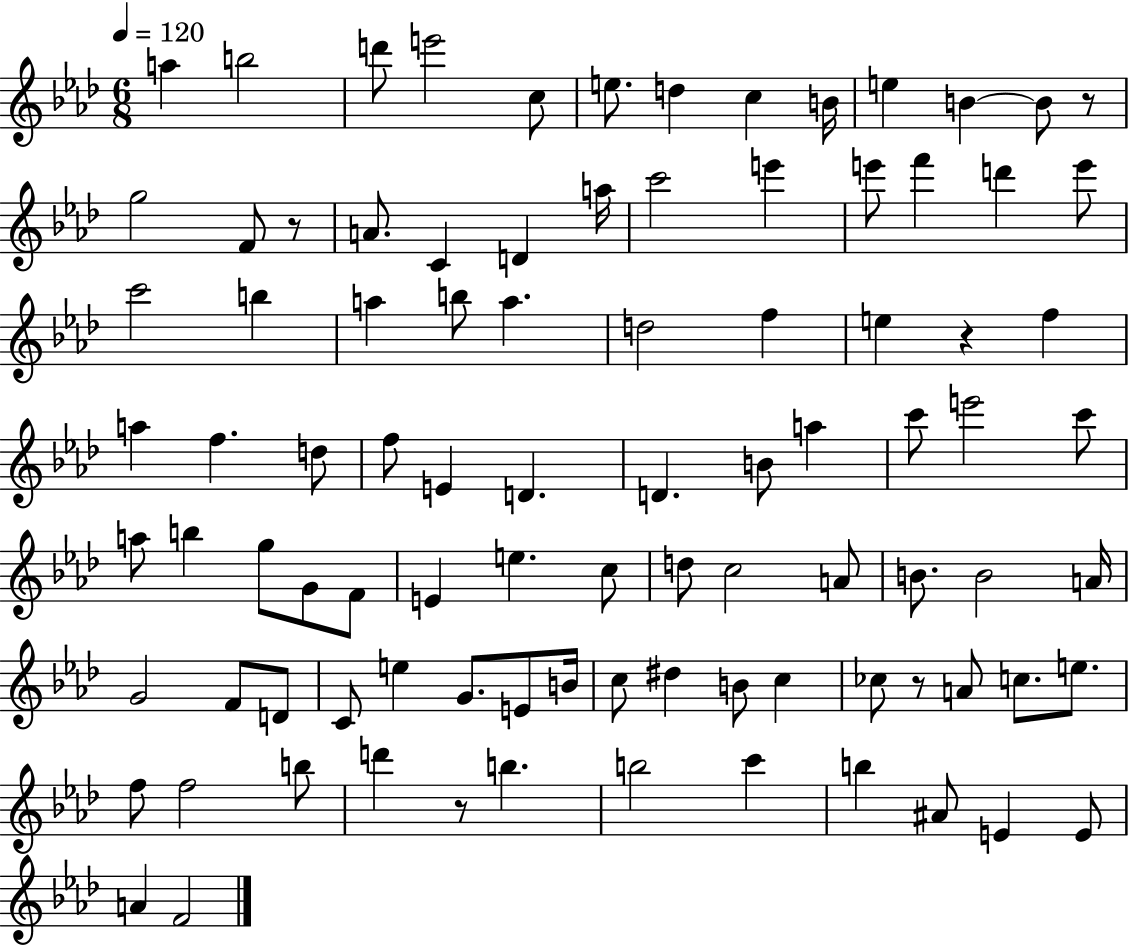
{
  \clef treble
  \numericTimeSignature
  \time 6/8
  \key aes \major
  \tempo 4 = 120
  a''4 b''2 | d'''8 e'''2 c''8 | e''8. d''4 c''4 b'16 | e''4 b'4~ b'8 r8 | \break g''2 f'8 r8 | a'8. c'4 d'4 a''16 | c'''2 e'''4 | e'''8 f'''4 d'''4 e'''8 | \break c'''2 b''4 | a''4 b''8 a''4. | d''2 f''4 | e''4 r4 f''4 | \break a''4 f''4. d''8 | f''8 e'4 d'4. | d'4. b'8 a''4 | c'''8 e'''2 c'''8 | \break a''8 b''4 g''8 g'8 f'8 | e'4 e''4. c''8 | d''8 c''2 a'8 | b'8. b'2 a'16 | \break g'2 f'8 d'8 | c'8 e''4 g'8. e'8 b'16 | c''8 dis''4 b'8 c''4 | ces''8 r8 a'8 c''8. e''8. | \break f''8 f''2 b''8 | d'''4 r8 b''4. | b''2 c'''4 | b''4 ais'8 e'4 e'8 | \break a'4 f'2 | \bar "|."
}